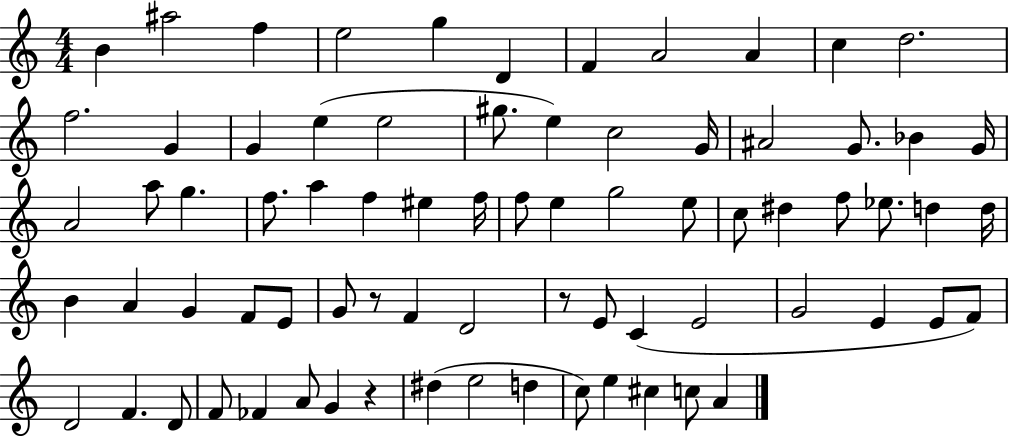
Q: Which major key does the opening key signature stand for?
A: C major